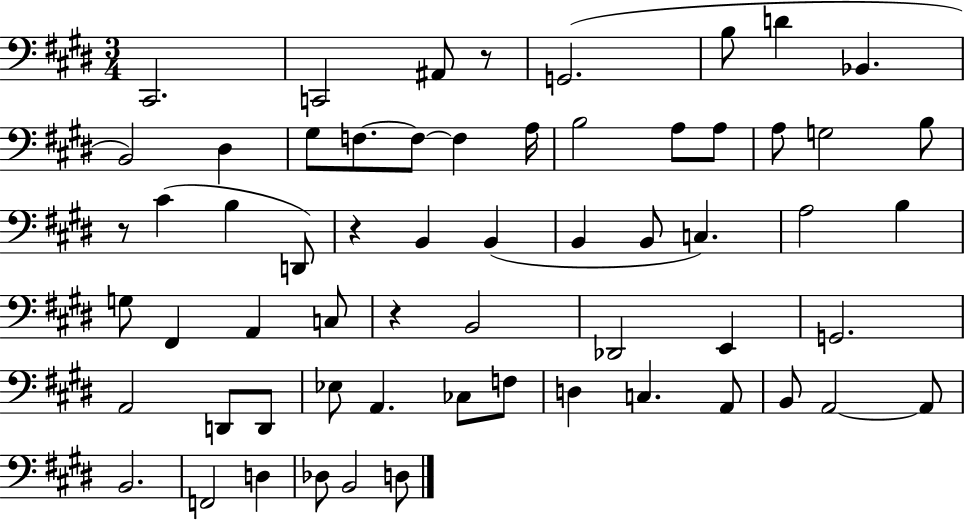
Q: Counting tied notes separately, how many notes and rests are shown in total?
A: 61